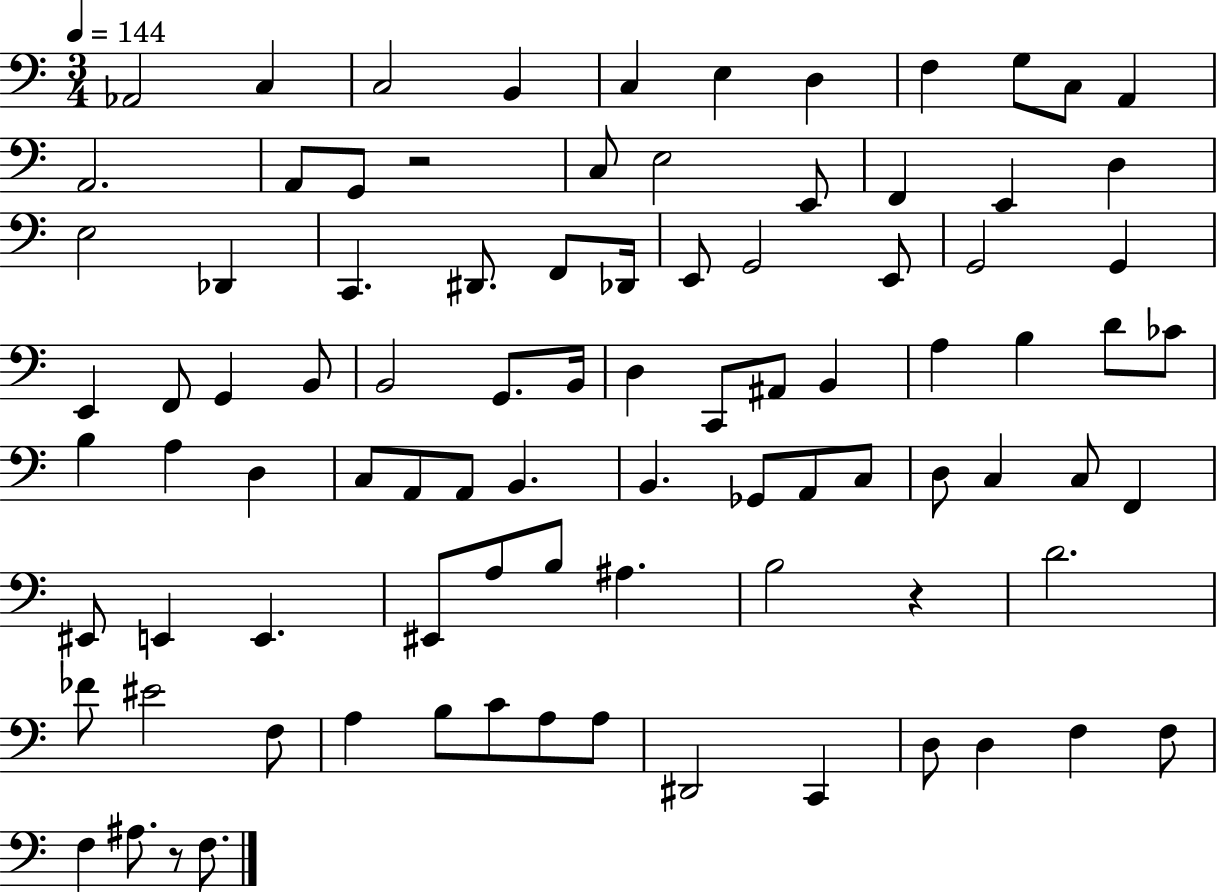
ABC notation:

X:1
T:
M:3/4
L:1/8
Q:1/4=144
K:C clef=bass
_A,,4 C,2 | C,4 B,,2 | C,2 E,2 D,2 | F,2 G, C, A,,2 |
A,,6 | A,, G,, z4 | C, E,4 E,, | F,,2 E,,2 D,2 |
E,4 _D,,2 | C,,3 ^D,,3/2 F,, _D,,/2 | E,, G,,4 E,, | G,,4 G,,2 |
E,,2 F,, G,,2 B,, | B,,4 G,,3/2 B,,/2 | D,2 C,, ^A,, B,,2 | A,2 B,2 D _C |
B,2 A,2 D,2 | C, A,, A,, B,,3 | B,,3 _G,, A,, C, | D, C,2 C, F,,2 |
^E,, =E,,2 =E,,3 | ^E,, A, B, ^A,3 | B,4 z2 | D6 |
_F ^E4 =F, | A,2 B, C A, A, | ^D,,4 C,,2 | D, D,2 F,2 F, |
F,2 ^A,3/2 z F,3/2 |]